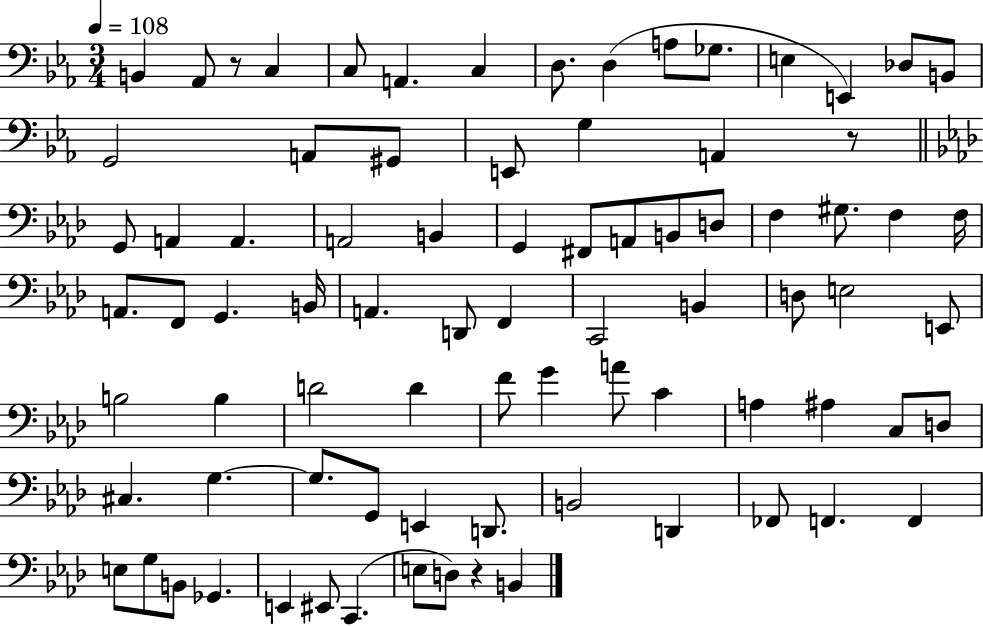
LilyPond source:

{
  \clef bass
  \numericTimeSignature
  \time 3/4
  \key ees \major
  \tempo 4 = 108
  b,4 aes,8 r8 c4 | c8 a,4. c4 | d8. d4( a8 ges8. | e4 e,4) des8 b,8 | \break g,2 a,8 gis,8 | e,8 g4 a,4 r8 | \bar "||" \break \key aes \major g,8 a,4 a,4. | a,2 b,4 | g,4 fis,8 a,8 b,8 d8 | f4 gis8. f4 f16 | \break a,8. f,8 g,4. b,16 | a,4. d,8 f,4 | c,2 b,4 | d8 e2 e,8 | \break b2 b4 | d'2 d'4 | f'8 g'4 a'8 c'4 | a4 ais4 c8 d8 | \break cis4. g4.~ | g8. g,8 e,4 d,8. | b,2 d,4 | fes,8 f,4. f,4 | \break e8 g8 b,8 ges,4. | e,4 eis,8 c,4.( | e8 d8) r4 b,4 | \bar "|."
}